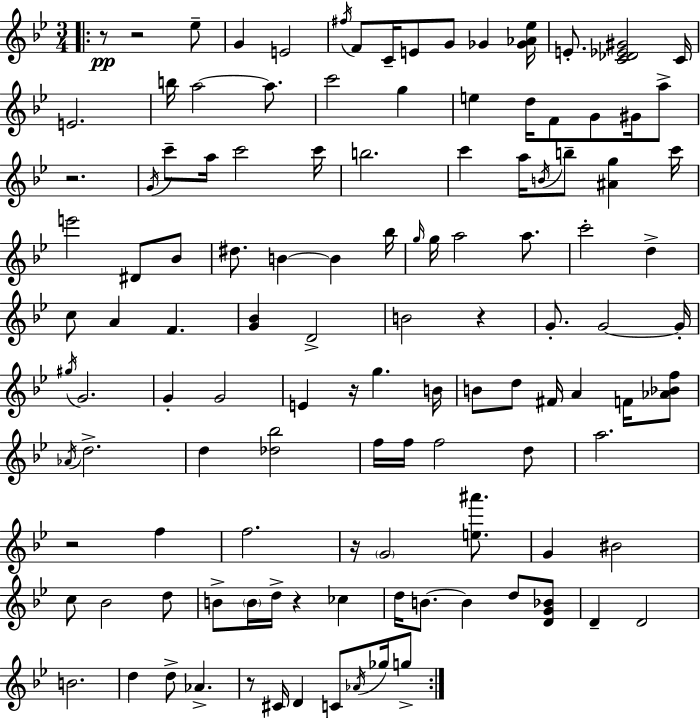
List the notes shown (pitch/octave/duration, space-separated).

R/e R/h Eb5/e G4/q E4/h {F#5/s} F4/e C4/s E4/e G4/e Gb4/q [Gb4,Ab4,Eb5]/s E4/e. [C4,Db4,Eb4,G#4]/h C4/s E4/h. B5/s A5/h A5/e. C6/h G5/q E5/q D5/s F4/e G4/e G#4/s A5/e R/h. {G4/s} C6/e A5/s C6/h C6/s B5/h. C6/q A5/s {B4/s} B5/e [A#4,G5]/q C6/s E6/h D#4/e Bb4/e D#5/e. B4/q B4/q Bb5/s {G5/s} G5/s A5/h A5/e. C6/h D5/q C5/e A4/q F4/q. [G4,Bb4]/q D4/h B4/h R/q G4/e. G4/h G4/s {G#5/s} G4/h. G4/q G4/h E4/q R/s G5/q. B4/s B4/e D5/e F#4/s A4/q F4/s [Ab4,Bb4,F5]/e {Ab4/s} D5/h. D5/q [Db5,Bb5]/h F5/s F5/s F5/h D5/e A5/h. R/h F5/q F5/h. R/s G4/h [E5,A#6]/e. G4/q B#4/h C5/e Bb4/h D5/e B4/e B4/s D5/s R/q Cb5/q D5/s B4/e. B4/q D5/e [D4,G4,Bb4]/e D4/q D4/h B4/h. D5/q D5/e Ab4/q. R/e C#4/s D4/q C4/e {Ab4/s} Gb5/s G5/e